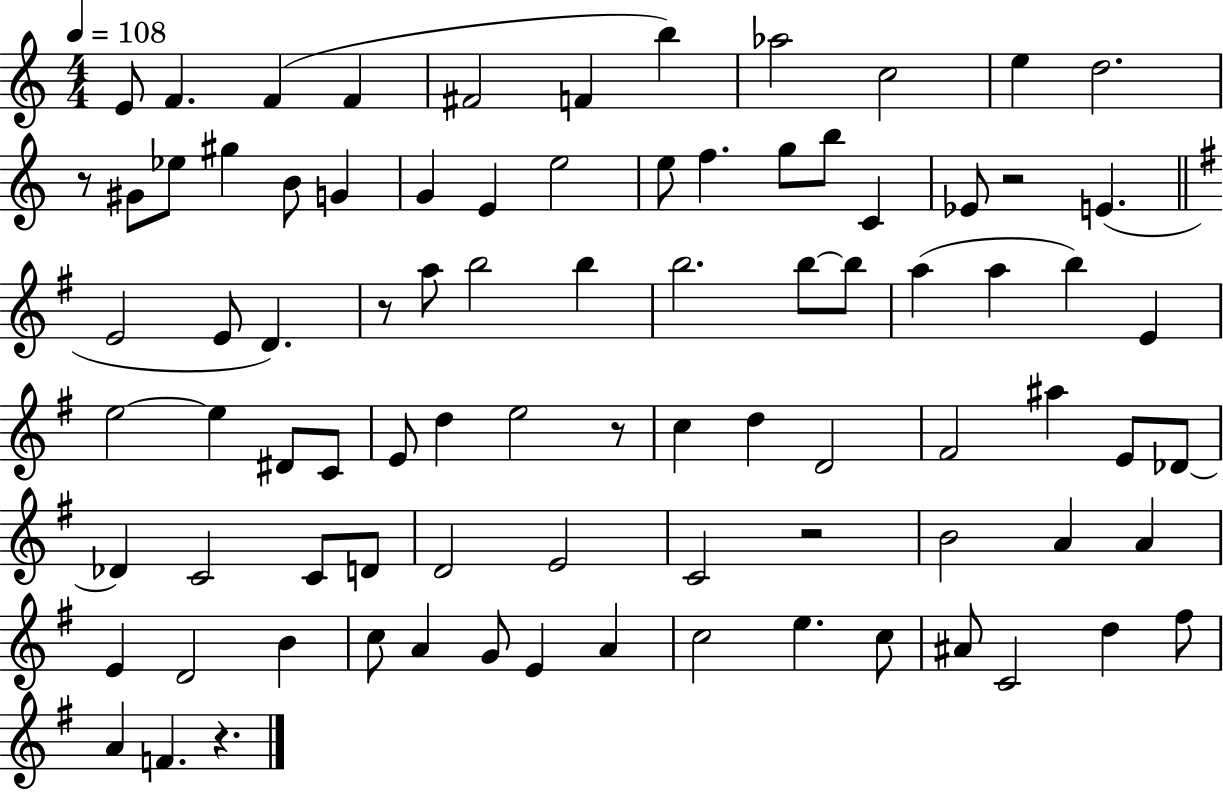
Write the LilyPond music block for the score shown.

{
  \clef treble
  \numericTimeSignature
  \time 4/4
  \key c \major
  \tempo 4 = 108
  e'8 f'4. f'4( f'4 | fis'2 f'4 b''4) | aes''2 c''2 | e''4 d''2. | \break r8 gis'8 ees''8 gis''4 b'8 g'4 | g'4 e'4 e''2 | e''8 f''4. g''8 b''8 c'4 | ees'8 r2 e'4.( | \break \bar "||" \break \key g \major e'2 e'8 d'4.) | r8 a''8 b''2 b''4 | b''2. b''8~ b''8 | a''4( a''4 b''4) e'4 | \break e''2~ e''4 dis'8 c'8 | e'8 d''4 e''2 r8 | c''4 d''4 d'2 | fis'2 ais''4 e'8 des'8~ | \break des'4 c'2 c'8 d'8 | d'2 e'2 | c'2 r2 | b'2 a'4 a'4 | \break e'4 d'2 b'4 | c''8 a'4 g'8 e'4 a'4 | c''2 e''4. c''8 | ais'8 c'2 d''4 fis''8 | \break a'4 f'4. r4. | \bar "|."
}